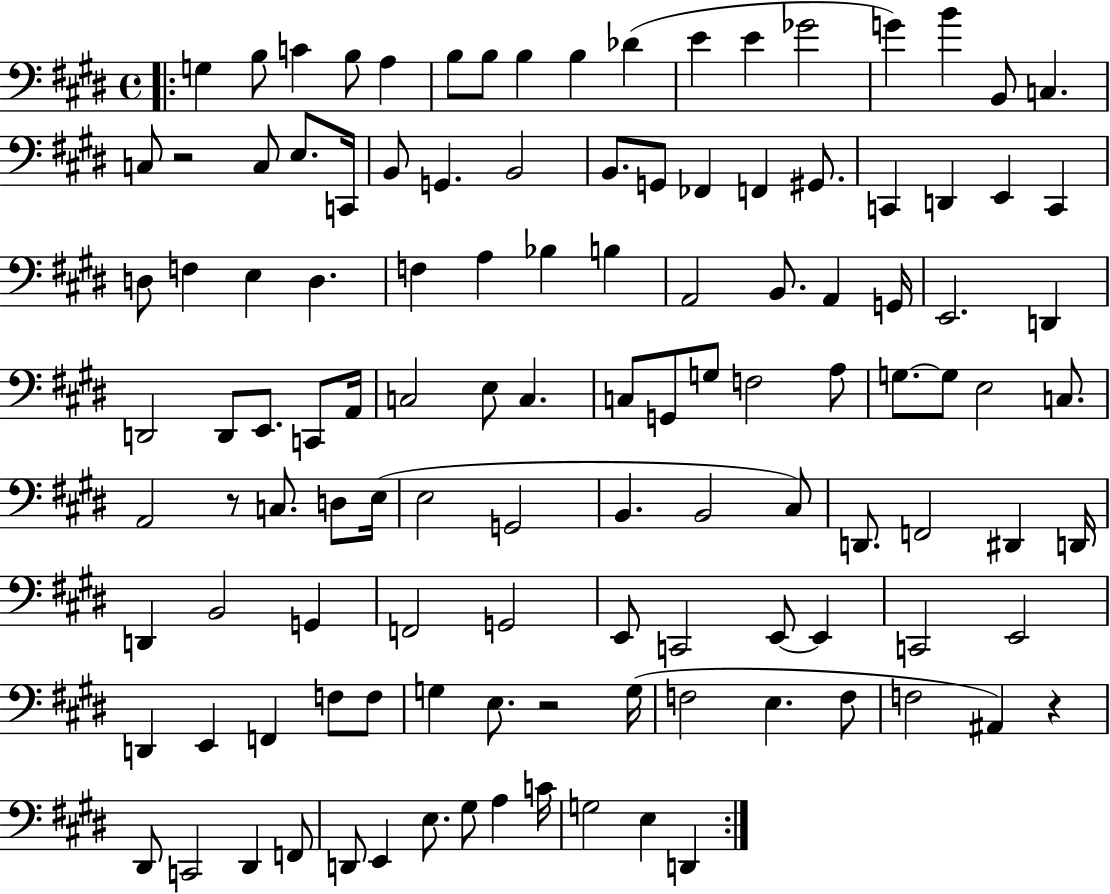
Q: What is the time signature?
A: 4/4